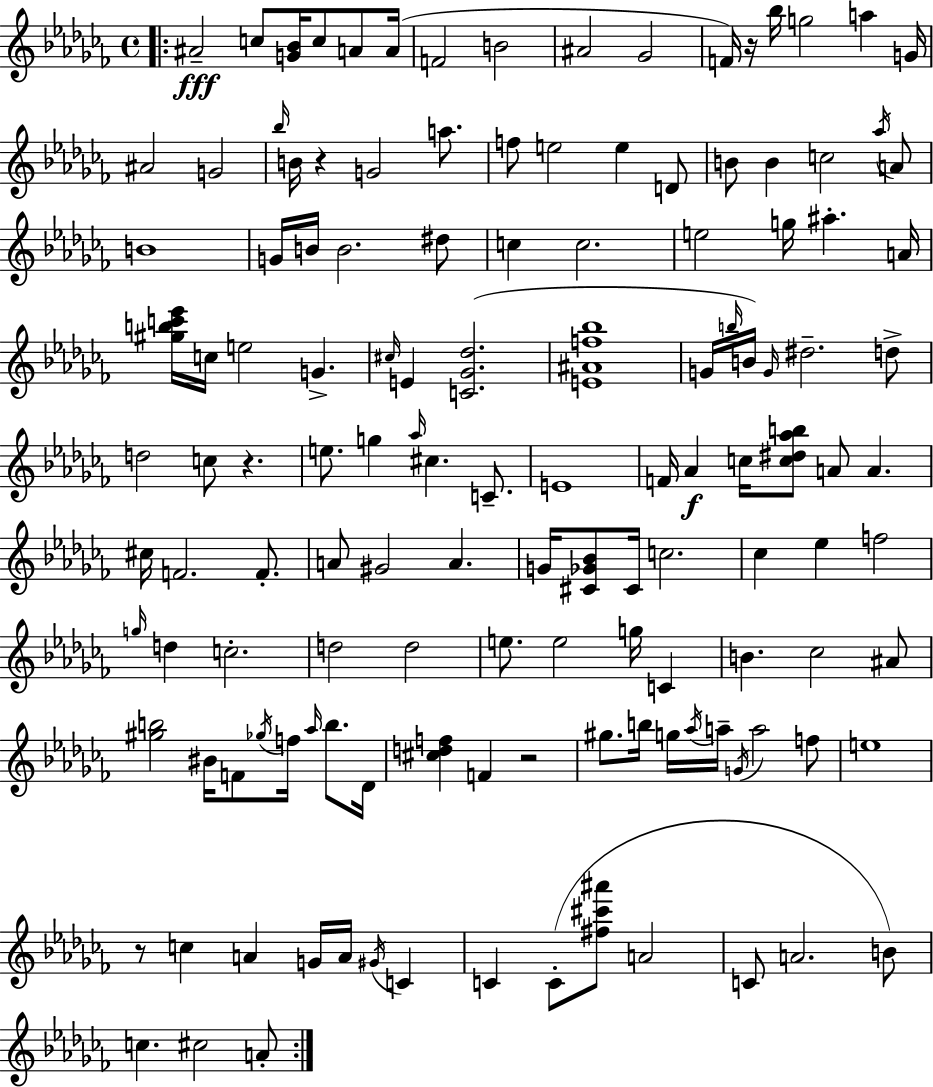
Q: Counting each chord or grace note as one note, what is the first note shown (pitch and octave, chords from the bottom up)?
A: A#4